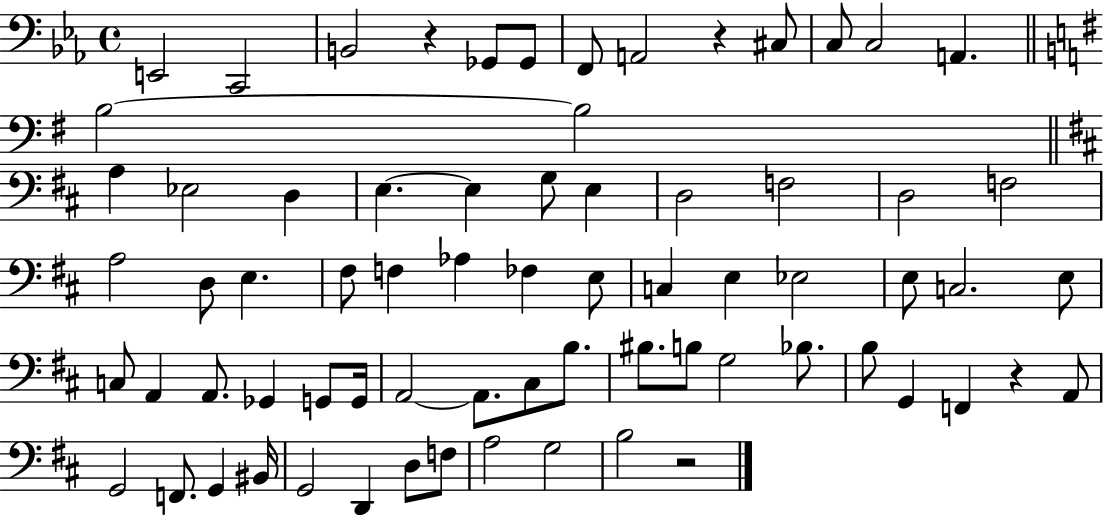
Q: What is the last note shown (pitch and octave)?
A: B3